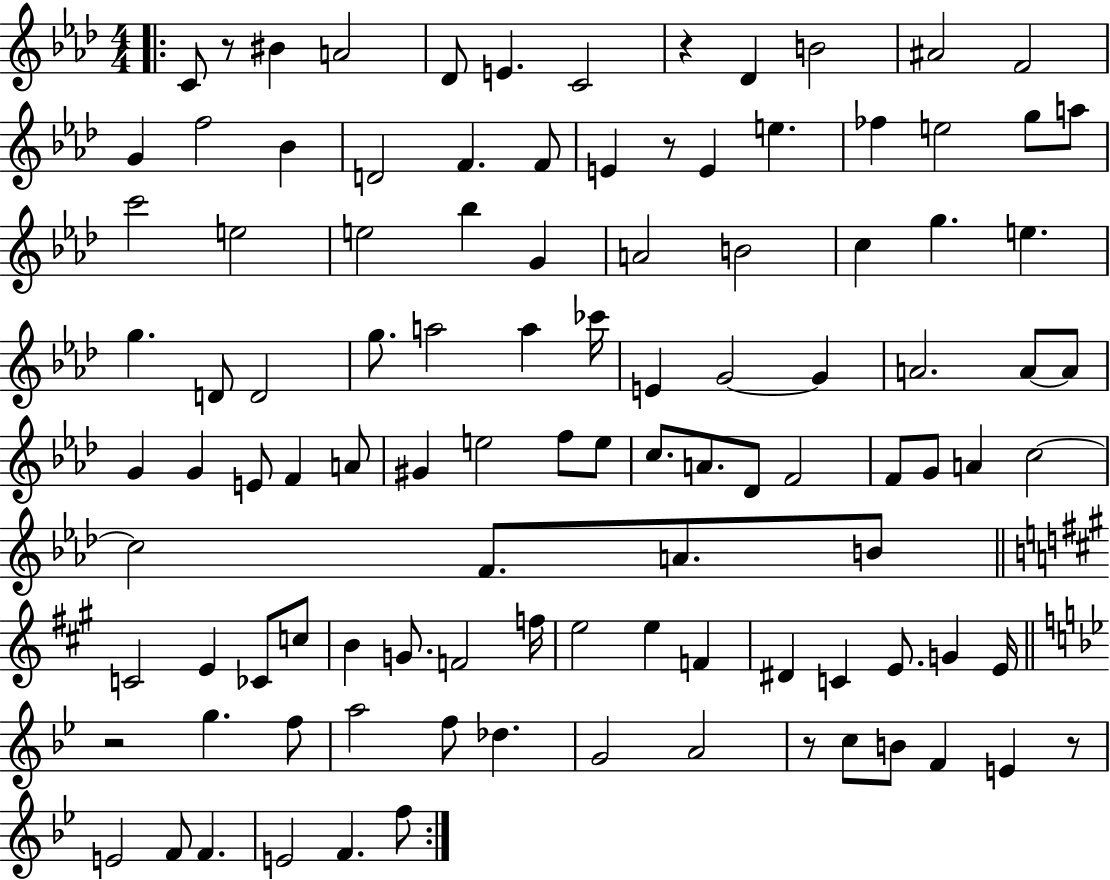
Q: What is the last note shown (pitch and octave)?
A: F5